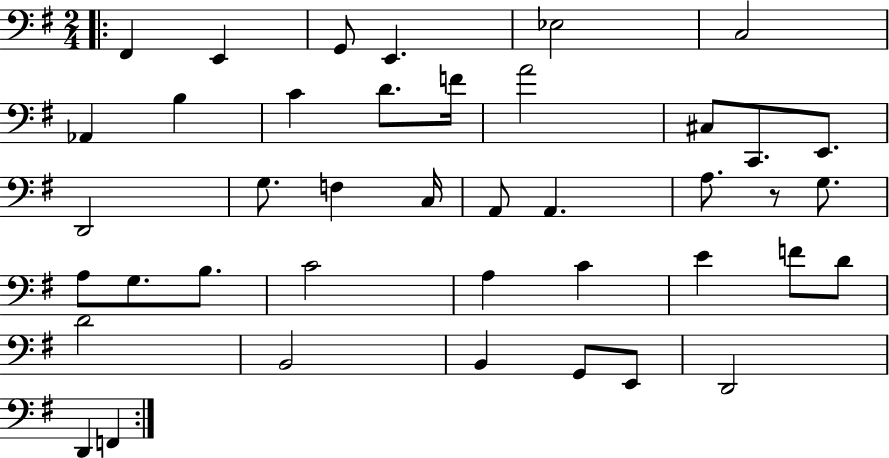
{
  \clef bass
  \numericTimeSignature
  \time 2/4
  \key g \major
  \repeat volta 2 { \bar ".|:" fis,4 e,4 | g,8 e,4. | ees2 | c2 | \break aes,4 b4 | c'4 d'8. f'16 | a'2 | cis8 c,8. e,8. | \break d,2 | g8. f4 c16 | a,8 a,4. | a8. r8 g8. | \break a8 g8. b8. | c'2 | a4 c'4 | e'4 f'8 d'8 | \break d'2 | b,2 | b,4 g,8 e,8 | d,2 | \break d,4 f,4 | }
}